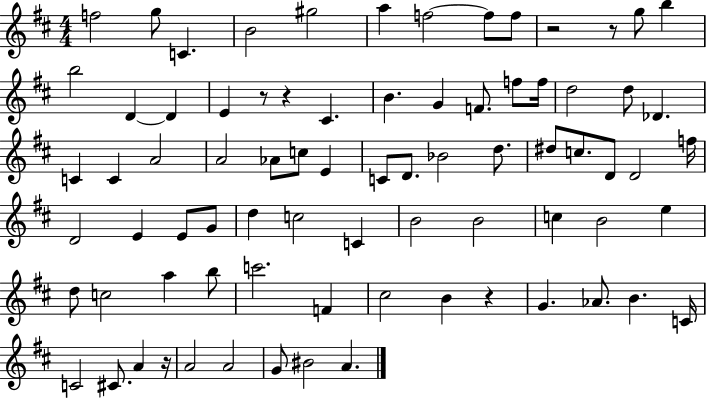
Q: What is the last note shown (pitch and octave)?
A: A4